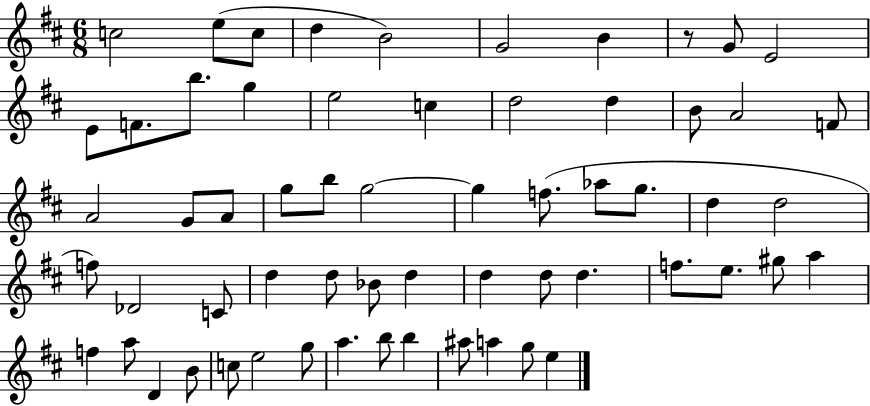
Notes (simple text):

C5/h E5/e C5/e D5/q B4/h G4/h B4/q R/e G4/e E4/h E4/e F4/e. B5/e. G5/q E5/h C5/q D5/h D5/q B4/e A4/h F4/e A4/h G4/e A4/e G5/e B5/e G5/h G5/q F5/e. Ab5/e G5/e. D5/q D5/h F5/e Db4/h C4/e D5/q D5/e Bb4/e D5/q D5/q D5/e D5/q. F5/e. E5/e. G#5/e A5/q F5/q A5/e D4/q B4/e C5/e E5/h G5/e A5/q. B5/e B5/q A#5/e A5/q G5/e E5/q